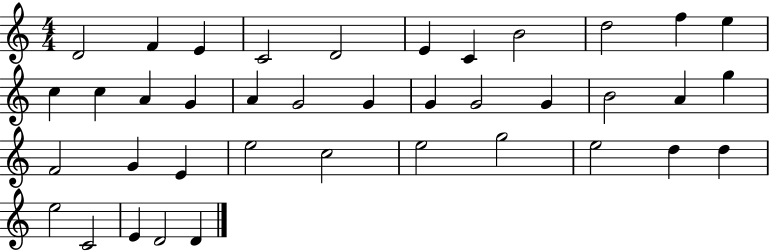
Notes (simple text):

D4/h F4/q E4/q C4/h D4/h E4/q C4/q B4/h D5/h F5/q E5/q C5/q C5/q A4/q G4/q A4/q G4/h G4/q G4/q G4/h G4/q B4/h A4/q G5/q F4/h G4/q E4/q E5/h C5/h E5/h G5/h E5/h D5/q D5/q E5/h C4/h E4/q D4/h D4/q